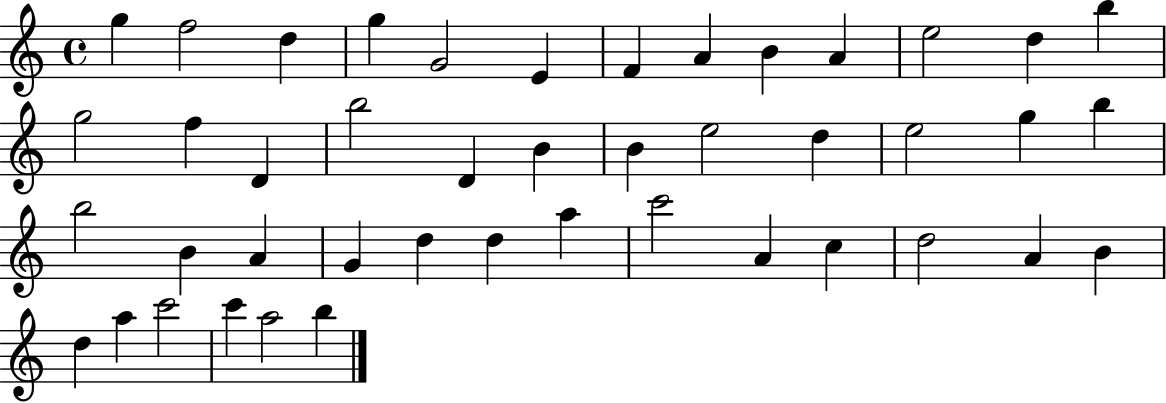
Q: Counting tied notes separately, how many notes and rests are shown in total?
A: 44